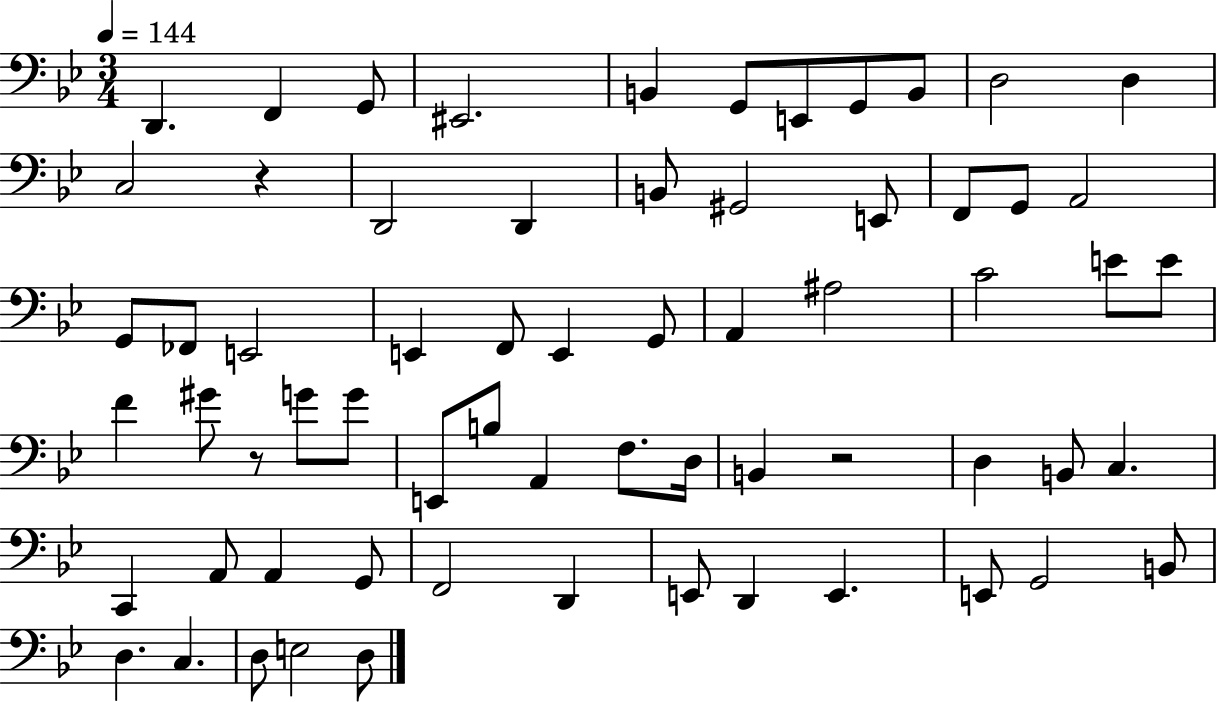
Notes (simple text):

D2/q. F2/q G2/e E#2/h. B2/q G2/e E2/e G2/e B2/e D3/h D3/q C3/h R/q D2/h D2/q B2/e G#2/h E2/e F2/e G2/e A2/h G2/e Fb2/e E2/h E2/q F2/e E2/q G2/e A2/q A#3/h C4/h E4/e E4/e F4/q G#4/e R/e G4/e G4/e E2/e B3/e A2/q F3/e. D3/s B2/q R/h D3/q B2/e C3/q. C2/q A2/e A2/q G2/e F2/h D2/q E2/e D2/q E2/q. E2/e G2/h B2/e D3/q. C3/q. D3/e E3/h D3/e